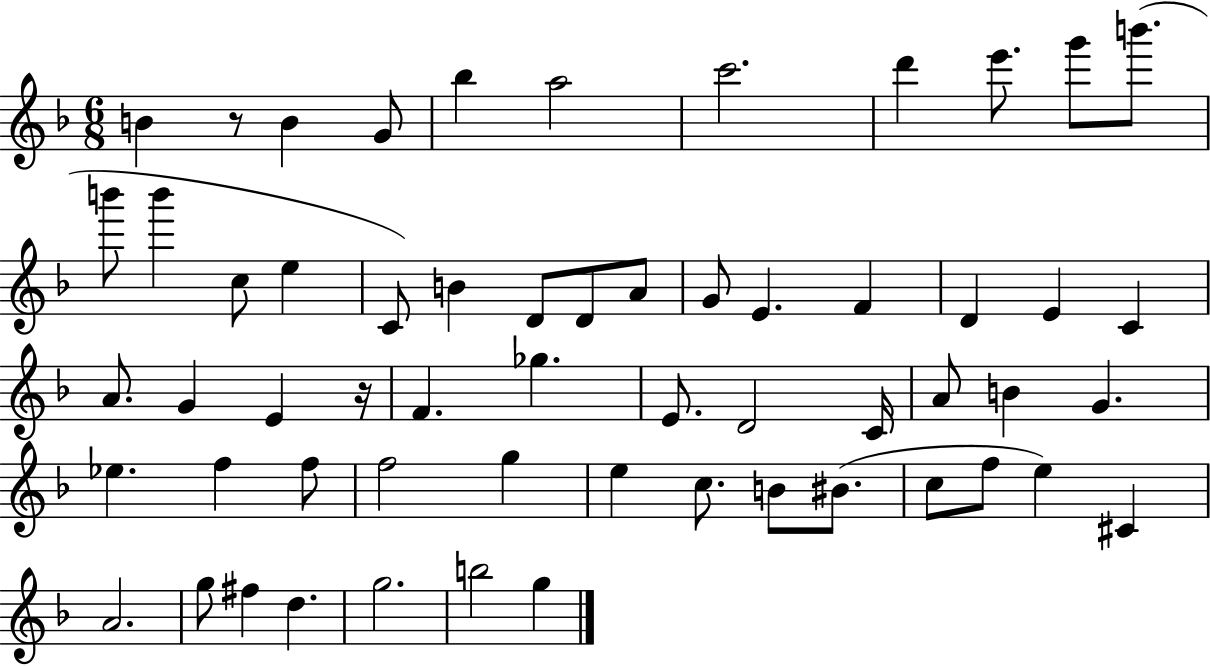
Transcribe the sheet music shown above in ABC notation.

X:1
T:
M:6/8
L:1/8
K:F
=B2 z =B2 G | b2 a4 | c'6 | d'2 e'3/2 g' (=b'3/2 |
=b' =b'2 c e2 | C) =B2 D D A | G E3 F2 | D2 E2 C2 |
A3/2 G2 E2 z/2 | F3 _g3 | E3/2 D4 C/2 | A =B2 G3 |
_e3 f2 f | f4 g2 | e2 c3/2 =B (^B3/2 | c f e2) ^C2 |
A6 | g ^f2 d3 | g6 | =b4 g2 |]